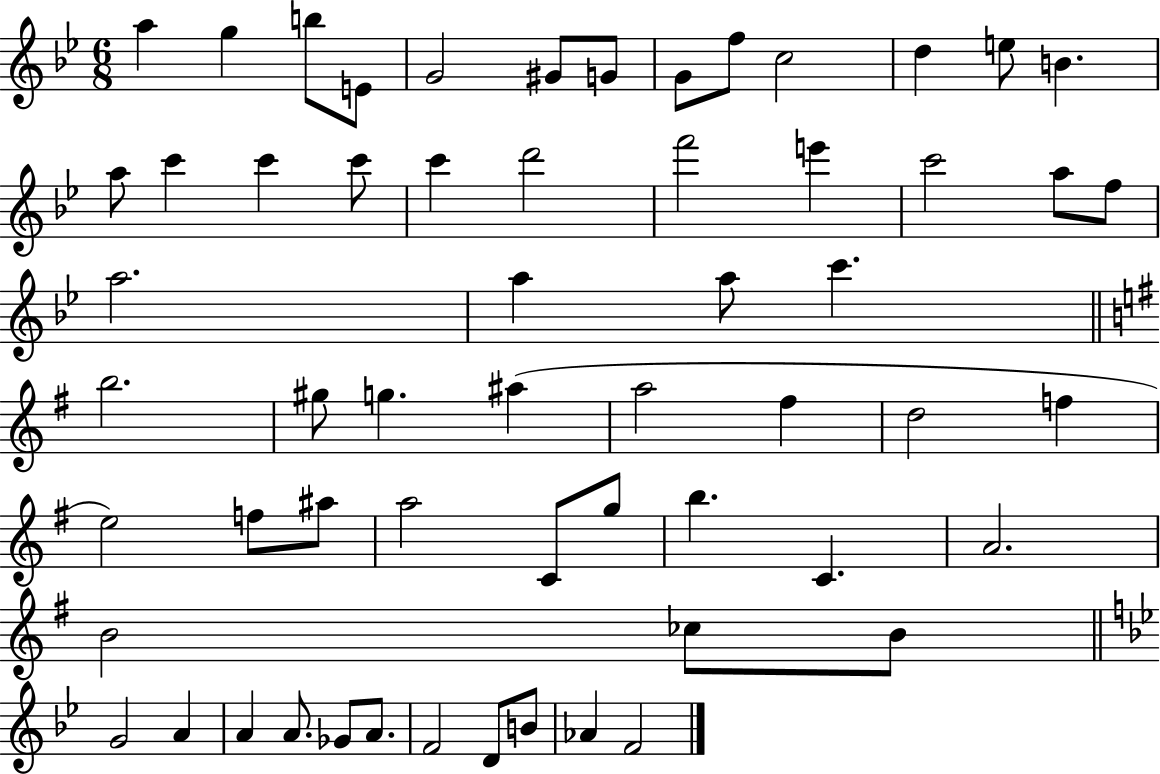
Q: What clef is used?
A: treble